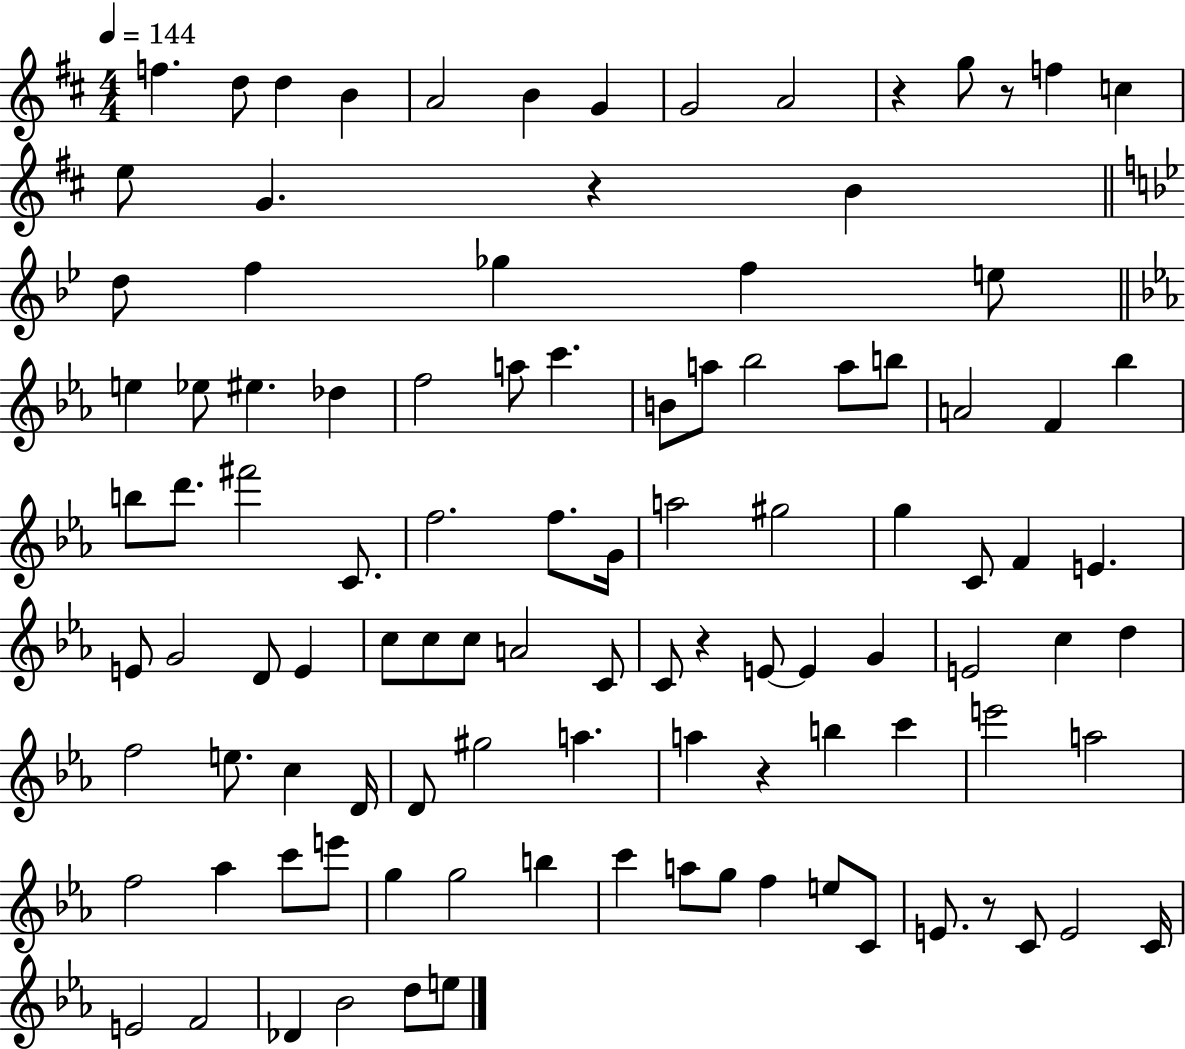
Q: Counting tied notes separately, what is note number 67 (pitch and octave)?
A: C5